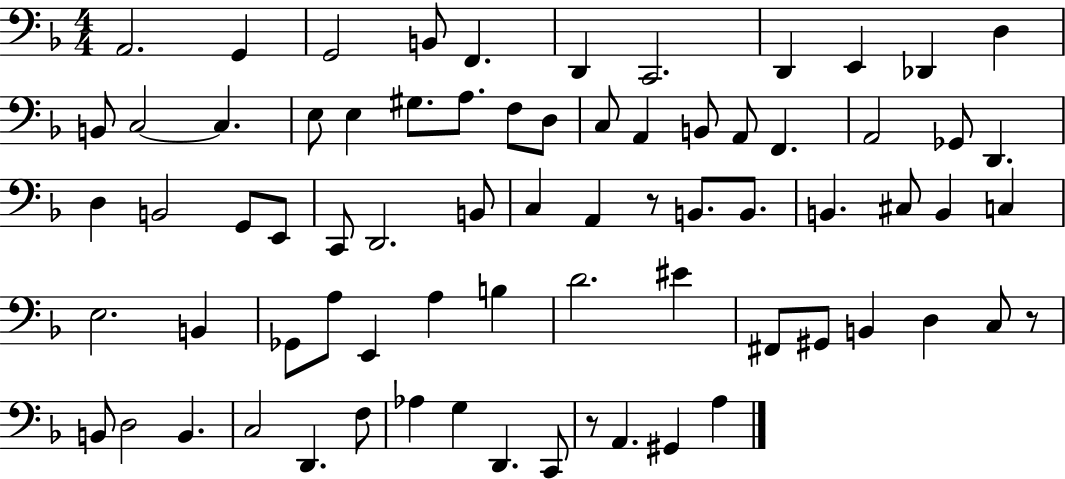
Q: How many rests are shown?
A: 3